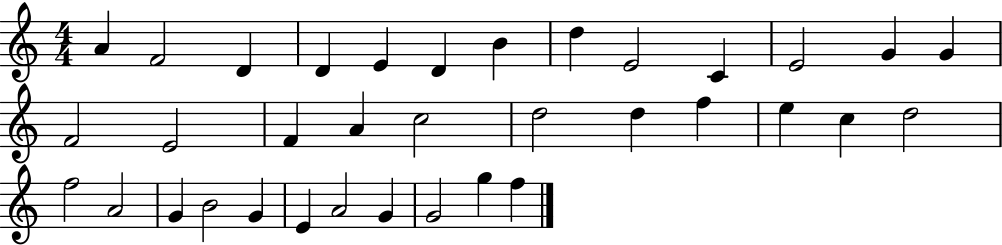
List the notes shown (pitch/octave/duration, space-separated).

A4/q F4/h D4/q D4/q E4/q D4/q B4/q D5/q E4/h C4/q E4/h G4/q G4/q F4/h E4/h F4/q A4/q C5/h D5/h D5/q F5/q E5/q C5/q D5/h F5/h A4/h G4/q B4/h G4/q E4/q A4/h G4/q G4/h G5/q F5/q